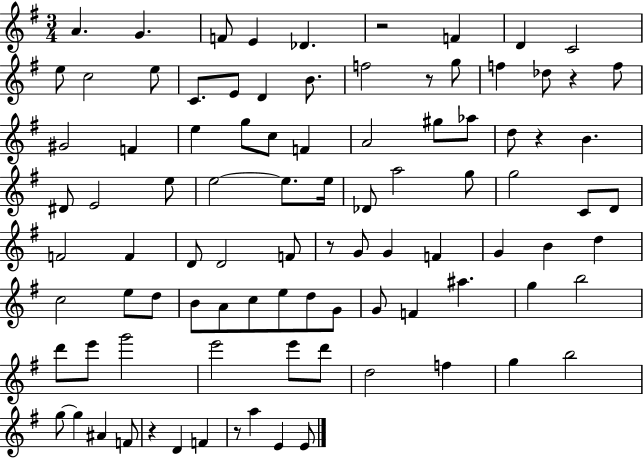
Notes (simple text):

A4/q. G4/q. F4/e E4/q Db4/q. R/h F4/q D4/q C4/h E5/e C5/h E5/e C4/e. E4/e D4/q B4/e. F5/h R/e G5/e F5/q Db5/e R/q F5/e G#4/h F4/q E5/q G5/e C5/e F4/q A4/h G#5/e Ab5/e D5/e R/q B4/q. D#4/e E4/h E5/e E5/h E5/e. E5/s Db4/e A5/h G5/e G5/h C4/e D4/e F4/h F4/q D4/e D4/h F4/e R/e G4/e G4/q F4/q G4/q B4/q D5/q C5/h E5/e D5/e B4/e A4/e C5/e E5/e D5/e G4/e G4/e F4/q A#5/q. G5/q B5/h D6/e E6/e G6/h E6/h E6/e D6/e D5/h F5/q G5/q B5/h G5/e G5/q A#4/q F4/e R/q D4/q F4/q R/e A5/q E4/q E4/e